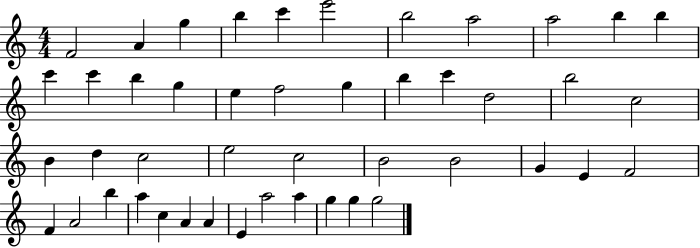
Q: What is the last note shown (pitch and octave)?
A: G5